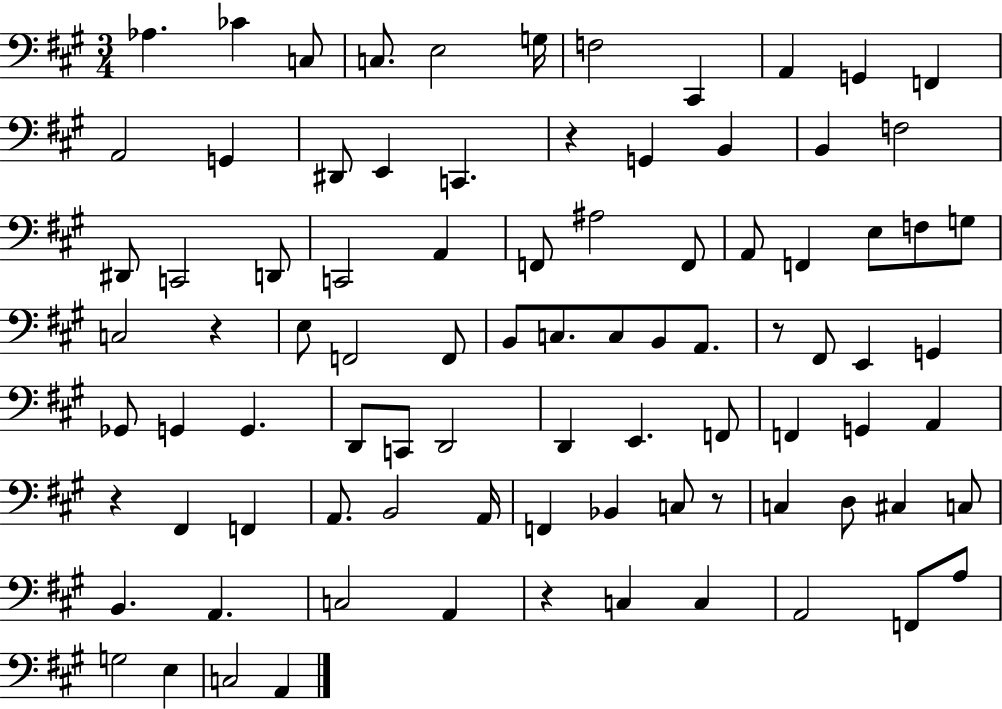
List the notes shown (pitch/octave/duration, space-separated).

Ab3/q. Cb4/q C3/e C3/e. E3/h G3/s F3/h C#2/q A2/q G2/q F2/q A2/h G2/q D#2/e E2/q C2/q. R/q G2/q B2/q B2/q F3/h D#2/e C2/h D2/e C2/h A2/q F2/e A#3/h F2/e A2/e F2/q E3/e F3/e G3/e C3/h R/q E3/e F2/h F2/e B2/e C3/e. C3/e B2/e A2/e. R/e F#2/e E2/q G2/q Gb2/e G2/q G2/q. D2/e C2/e D2/h D2/q E2/q. F2/e F2/q G2/q A2/q R/q F#2/q F2/q A2/e. B2/h A2/s F2/q Bb2/q C3/e R/e C3/q D3/e C#3/q C3/e B2/q. A2/q. C3/h A2/q R/q C3/q C3/q A2/h F2/e A3/e G3/h E3/q C3/h A2/q